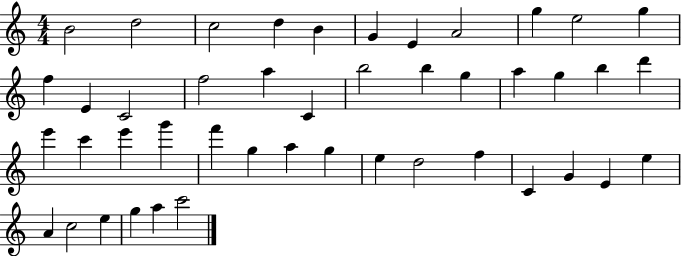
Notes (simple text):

B4/h D5/h C5/h D5/q B4/q G4/q E4/q A4/h G5/q E5/h G5/q F5/q E4/q C4/h F5/h A5/q C4/q B5/h B5/q G5/q A5/q G5/q B5/q D6/q E6/q C6/q E6/q G6/q F6/q G5/q A5/q G5/q E5/q D5/h F5/q C4/q G4/q E4/q E5/q A4/q C5/h E5/q G5/q A5/q C6/h